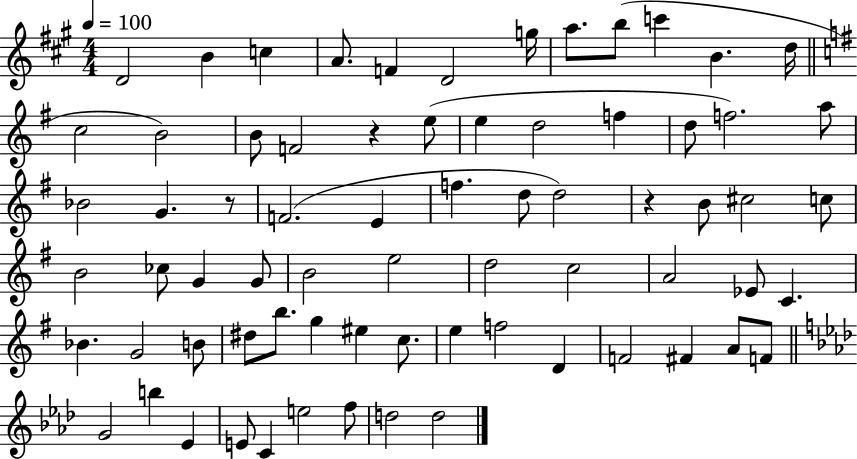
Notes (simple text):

D4/h B4/q C5/q A4/e. F4/q D4/h G5/s A5/e. B5/e C6/q B4/q. D5/s C5/h B4/h B4/e F4/h R/q E5/e E5/q D5/h F5/q D5/e F5/h. A5/e Bb4/h G4/q. R/e F4/h. E4/q F5/q. D5/e D5/h R/q B4/e C#5/h C5/e B4/h Cb5/e G4/q G4/e B4/h E5/h D5/h C5/h A4/h Eb4/e C4/q. Bb4/q. G4/h B4/e D#5/e B5/e. G5/q E#5/q C5/e. E5/q F5/h D4/q F4/h F#4/q A4/e F4/e G4/h B5/q Eb4/q E4/e C4/q E5/h F5/e D5/h D5/h